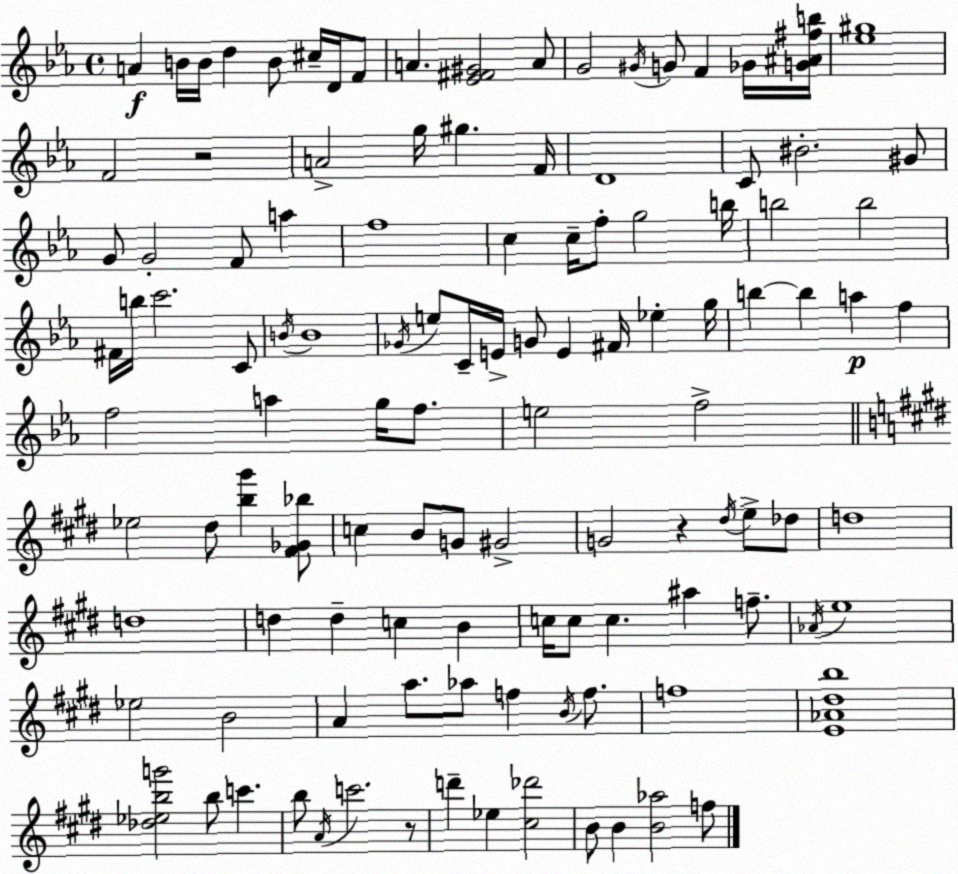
X:1
T:
M:C
L:1/8
K:Cm
!f!=A2 =B/2 =B/2 d2 =B !tenuto!^c/2 D/2 F | =A3 [E^F^G]4 =A | G4 {/^G/2} =G F2 _G/2 [=G^A^f=b]/2 | [e^g]8 |
F4 z4 | !accent!=A4 g/2 ^g3 F/2 | D8 | C .^B6 ^G |
G .G4 F =a2 | f8 | c2 !tenuto!c/2 .f g4 =b/2 | =b4 =b4 |
^F/2 =b/2 c'6 C | {/=B/2} =B8 | {/_G/2} =e !tenuto!C/2 !accent!=E/2 =G =E2 ^F/2 ._e2 =g/2 | =b2- =b2 !p!=a2 f2 |
f4 =a2 g/2 f3/2 | =e4 !accent!f4 ||
K:E
_e4 d [bg']2 [F_G_b] | =c2 B =G !accent!^G4 | =G4 z2 {/d/2} !accent!e _d | =d8 |
=d8 | =d2 !tenuto!=d2 =c2 B2 | =c/2 =c =c3 ^a2 !tenuto!=f3/2 | {/_A/2} e8 |
_e4 B4 | A2 a3/2 _a =f2 {/B/2} =f3/2 | =f8 | [E_Adb]8 |
[_d_eb=g']4 b =c'3 | b {/A/2} =c'6 z | !tenuto!=d'2 _e2 [c_d']4 | B B2 [B_a]4 =f |]